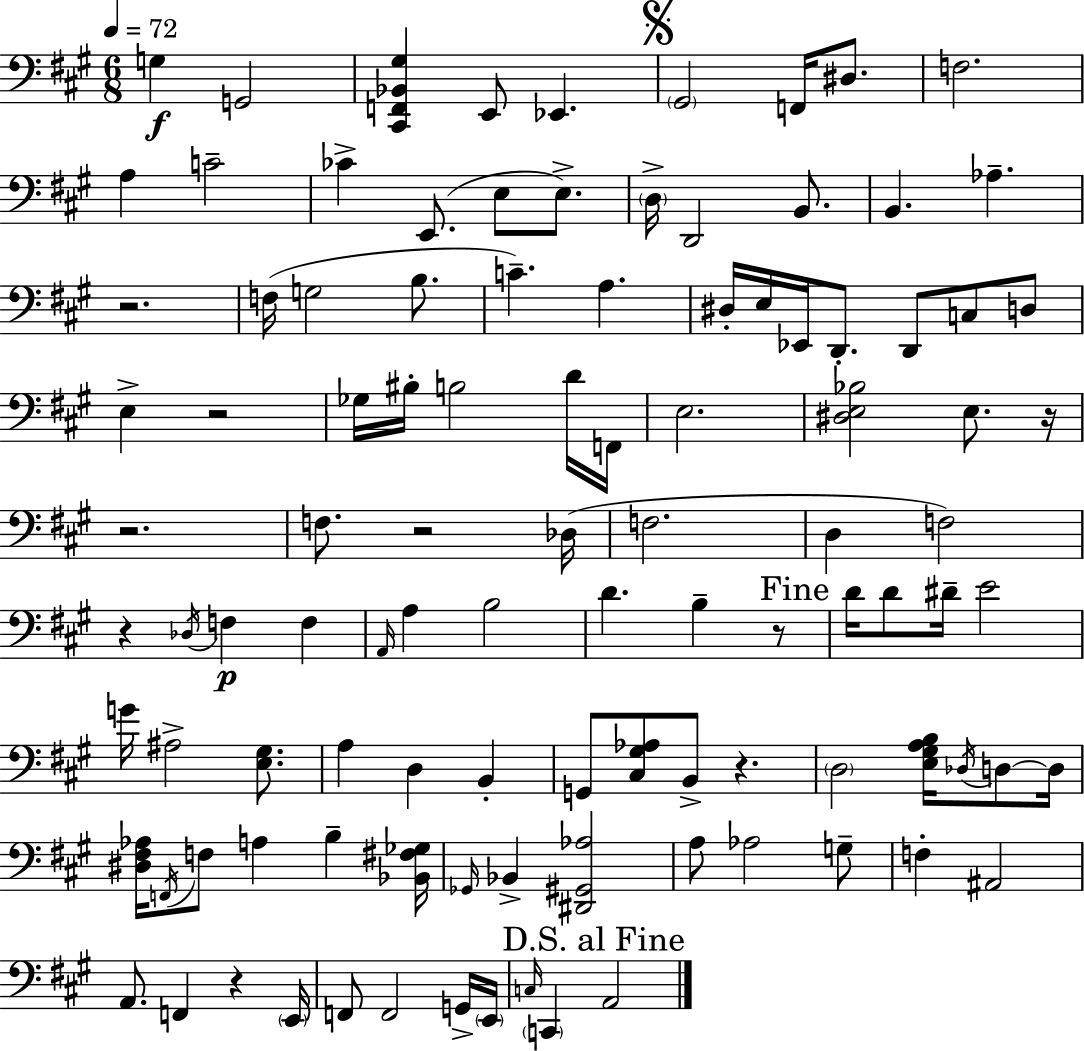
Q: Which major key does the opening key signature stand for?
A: A major